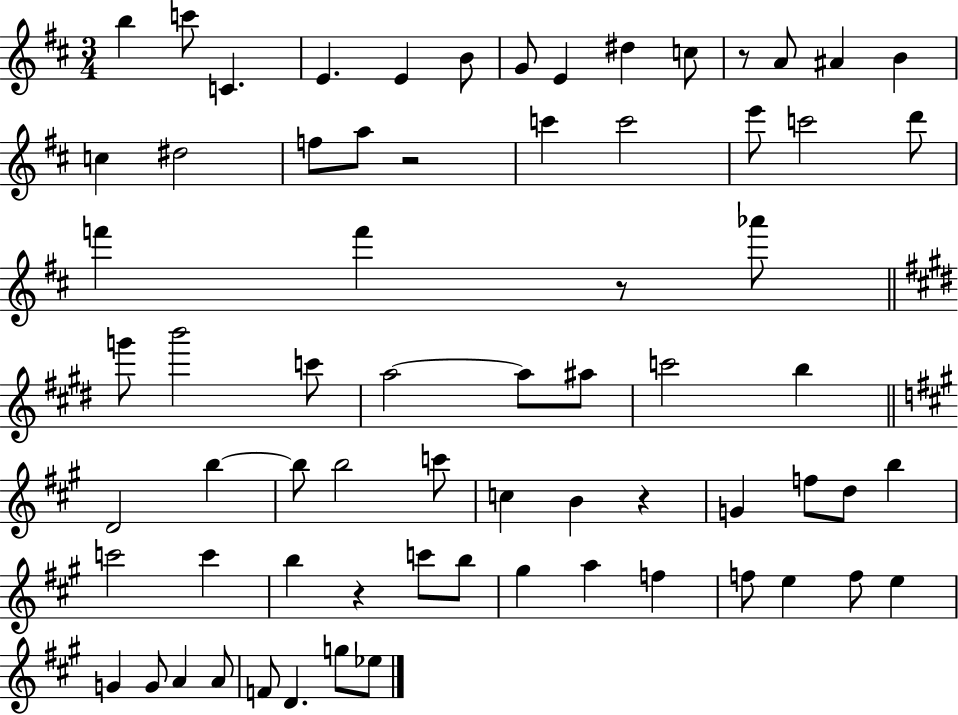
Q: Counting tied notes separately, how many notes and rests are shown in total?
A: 69